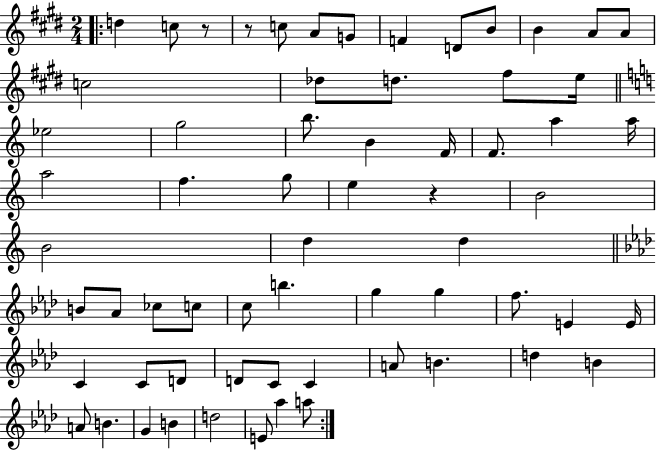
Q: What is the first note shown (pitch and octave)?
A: D5